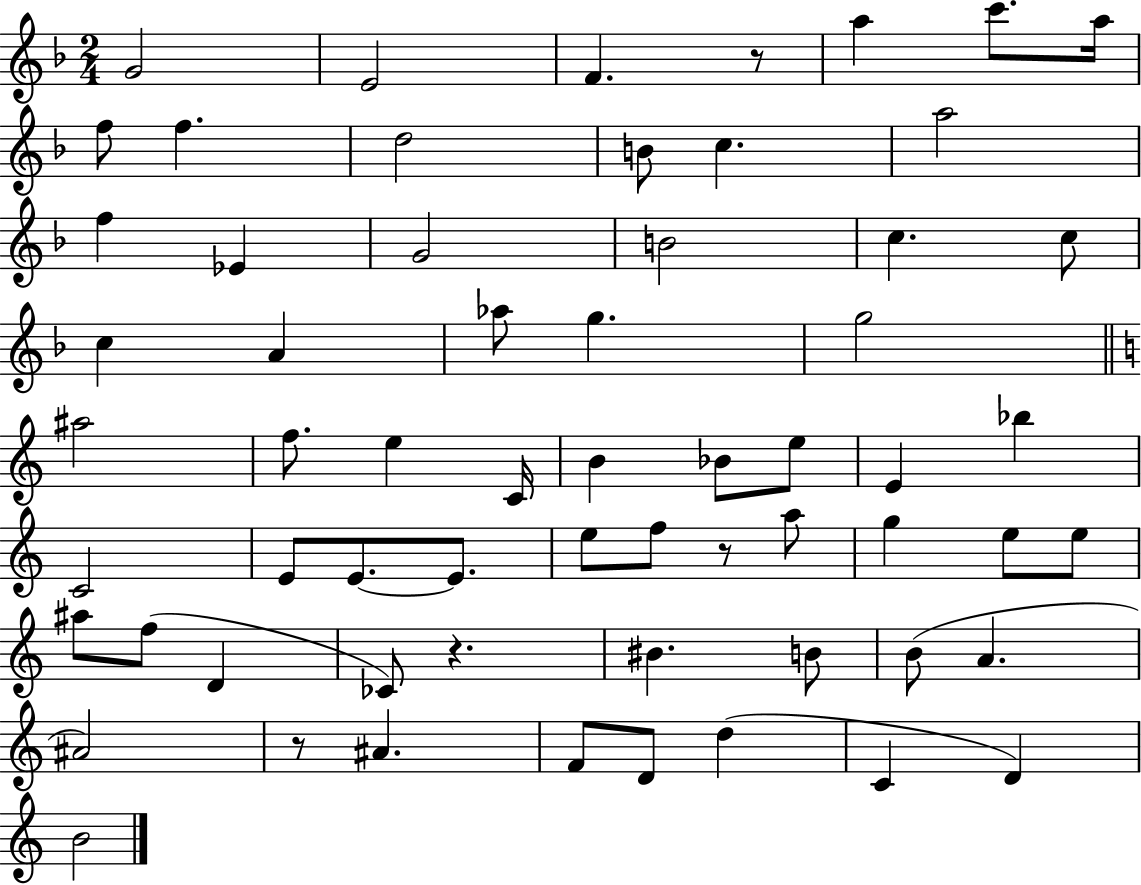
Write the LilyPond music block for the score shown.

{
  \clef treble
  \numericTimeSignature
  \time 2/4
  \key f \major
  g'2 | e'2 | f'4. r8 | a''4 c'''8. a''16 | \break f''8 f''4. | d''2 | b'8 c''4. | a''2 | \break f''4 ees'4 | g'2 | b'2 | c''4. c''8 | \break c''4 a'4 | aes''8 g''4. | g''2 | \bar "||" \break \key c \major ais''2 | f''8. e''4 c'16 | b'4 bes'8 e''8 | e'4 bes''4 | \break c'2 | e'8 e'8.~ e'8. | e''8 f''8 r8 a''8 | g''4 e''8 e''8 | \break ais''8 f''8( d'4 | ces'8) r4. | bis'4. b'8 | b'8( a'4. | \break ais'2) | r8 ais'4. | f'8 d'8 d''4( | c'4 d'4) | \break b'2 | \bar "|."
}